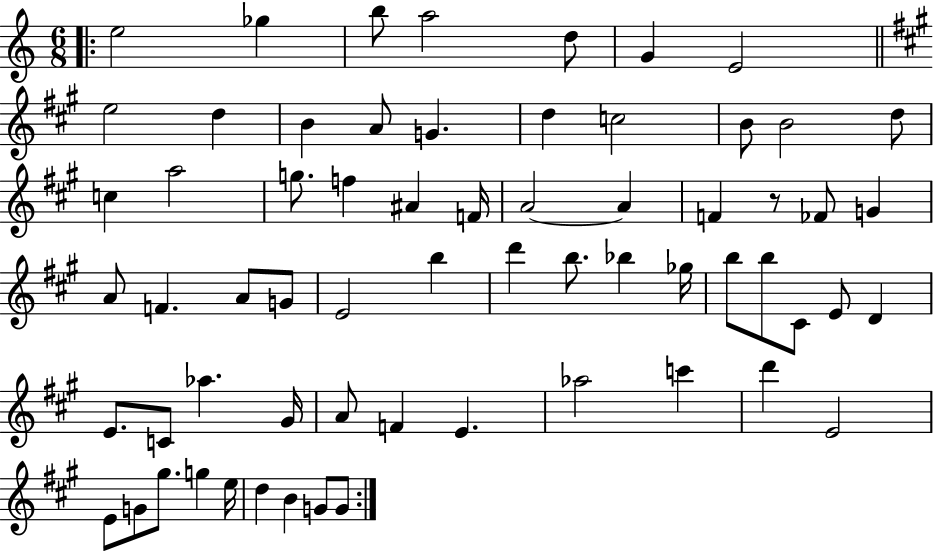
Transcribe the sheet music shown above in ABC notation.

X:1
T:
M:6/8
L:1/8
K:C
|: e4 _g2 | b a4 d | G2 E4 ||
K:A
e4 d2 | B2 A =G3 | d2 =c4 | B B4 d |
=c2 a4 | =g3/2 =f2 ^A2 =F/2 | A4- A2 | =F2 z _F =G2 |
A =F3 A =G | E4 b2 | d'2 b3/2 _b2 _g/2 | b b C E D2 |
E3/2 =C _a3 G/2 | A =F2 E3 | _a4 =c'2 | d'2 E4 |
E =G ^g3/2 =g2 e/2 | d2 B2 =G =G :|